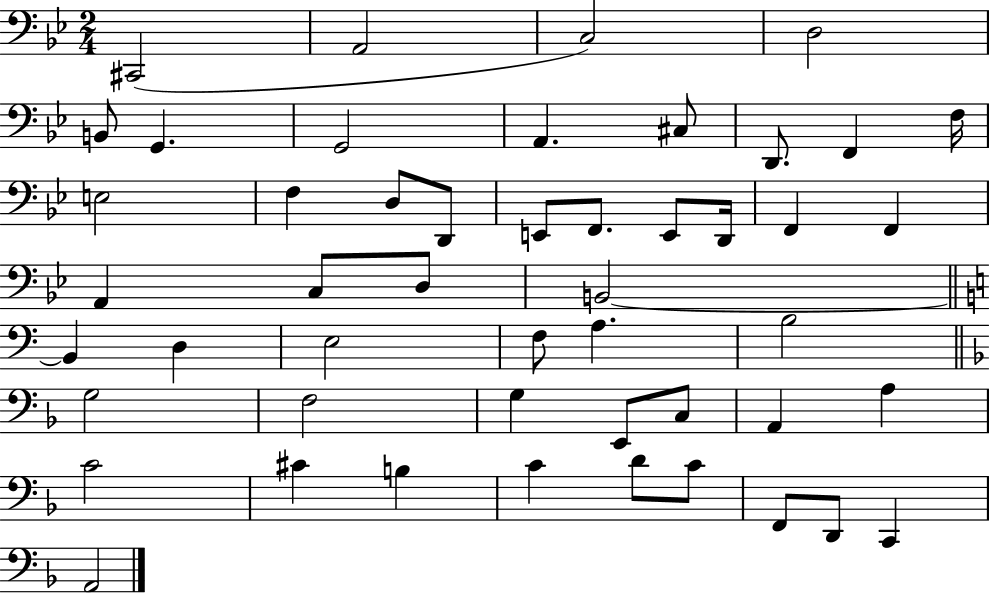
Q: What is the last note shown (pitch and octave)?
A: A2